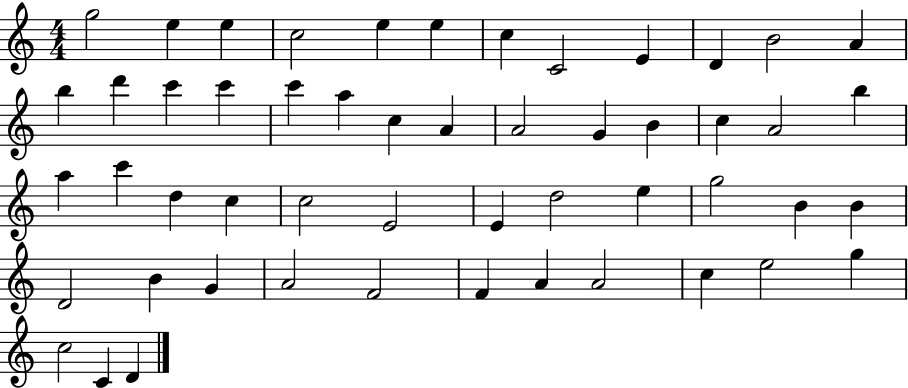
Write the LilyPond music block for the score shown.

{
  \clef treble
  \numericTimeSignature
  \time 4/4
  \key c \major
  g''2 e''4 e''4 | c''2 e''4 e''4 | c''4 c'2 e'4 | d'4 b'2 a'4 | \break b''4 d'''4 c'''4 c'''4 | c'''4 a''4 c''4 a'4 | a'2 g'4 b'4 | c''4 a'2 b''4 | \break a''4 c'''4 d''4 c''4 | c''2 e'2 | e'4 d''2 e''4 | g''2 b'4 b'4 | \break d'2 b'4 g'4 | a'2 f'2 | f'4 a'4 a'2 | c''4 e''2 g''4 | \break c''2 c'4 d'4 | \bar "|."
}